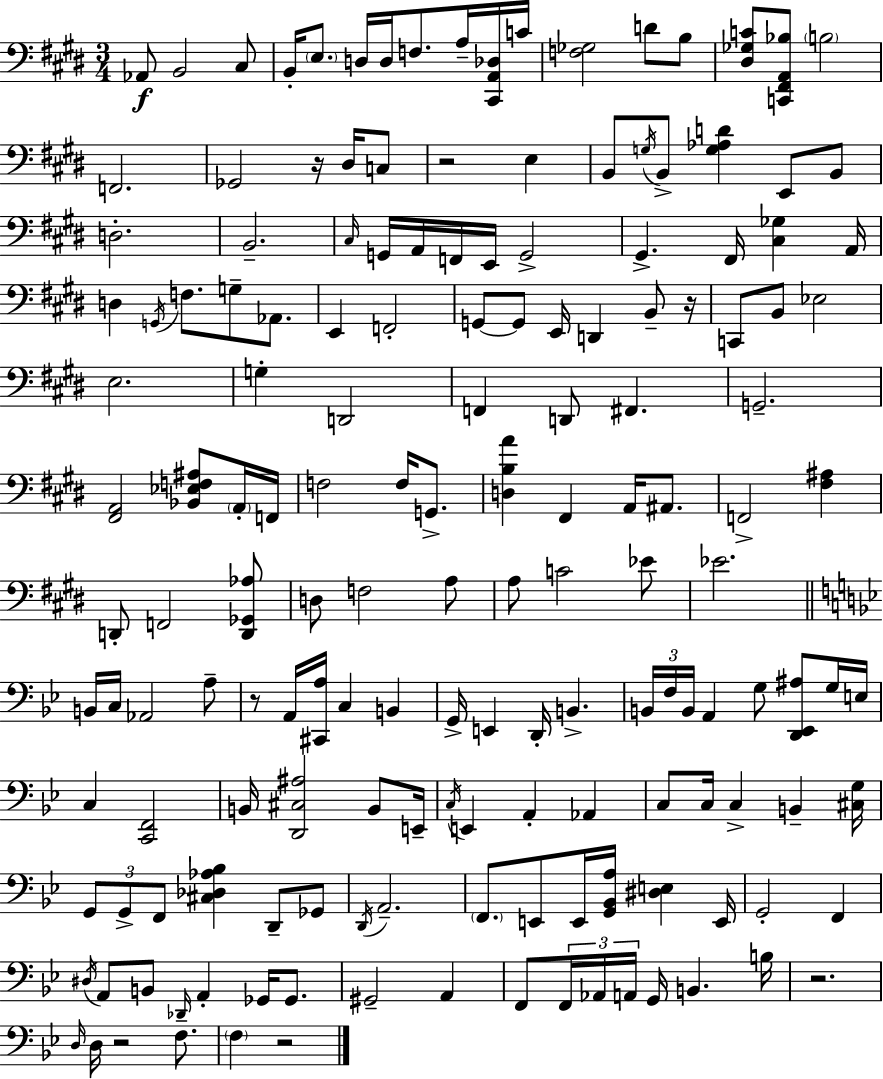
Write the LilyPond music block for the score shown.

{
  \clef bass
  \numericTimeSignature
  \time 3/4
  \key e \major
  aes,8\f b,2 cis8 | b,16-. \parenthesize e8. d16 d16 f8. a16-- <cis, a, des>16 c'16 | <f ges>2 d'8 b8 | <dis ges c'>8 <c, fis, a, bes>8 \parenthesize b2 | \break f,2. | ges,2 r16 dis16 c8 | r2 e4 | b,8 \acciaccatura { g16 } b,8-> <g aes d'>4 e,8 b,8 | \break d2.-. | b,2.-- | \grace { cis16 } g,16 a,16 f,16 e,16 g,2-> | gis,4.-> fis,16 <cis ges>4 a,16 | \break d4 \acciaccatura { g,16 } f8. g8-- aes,8. | e,4 f,2-. | g,8~ g,8 e,16 d,4 b,8-- r16 | c,8 b,8 ees2 | \break e2. | g4-. d,2 | f,4 d,8 fis,4. | g,2.-- | \break <fis, a,>2 <bes, ees f ais>8 \parenthesize a,16-. f,16 | f2 f16 g,8.-> | <d b a'>4 fis,4 a,16 ais,8. | f,2-> <fis ais>4 | \break d,8-. f,2 <d, ges, aes>8 | d8 f2 a8 | a8 c'2 ees'8 | ees'2. | \break \bar "||" \break \key bes \major b,16 c16 aes,2 a8-- | r8 a,16 <cis, a>16 c4 b,4 | g,16-> e,4 d,16-. b,4.-> | \tuplet 3/2 { b,16 f16 b,16 } a,4 g8 <d, ees, ais>8 g16 e16 | \break c4 <c, f,>2 | b,16 <d, cis ais>2 b,8 e,16-- | \acciaccatura { c16 } e,4 a,4-. aes,4 | c8 c16 c4-> b,4-- <cis g>16 | \break \tuplet 3/2 { g,8 g,8-> f,8 } <cis des aes bes>4 d,8-- ges,8 | \acciaccatura { d,16 } a,2.-- | \parenthesize f,8. e,8 e,16 <g, bes, a>16 <dis e>4 e,16 | g,2-. f,4 | \break \acciaccatura { dis16 } a,8 b,8 \grace { des,16 } a,4-. ges,16 ges,8. | gis,2-- a,4 | f,8 \tuplet 3/2 { f,16 aes,16 a,16 } g,16 b,4. b16 | r2. | \break \grace { d16 } d16 r2 f8.-- | \parenthesize f4 r2 | \bar "|."
}